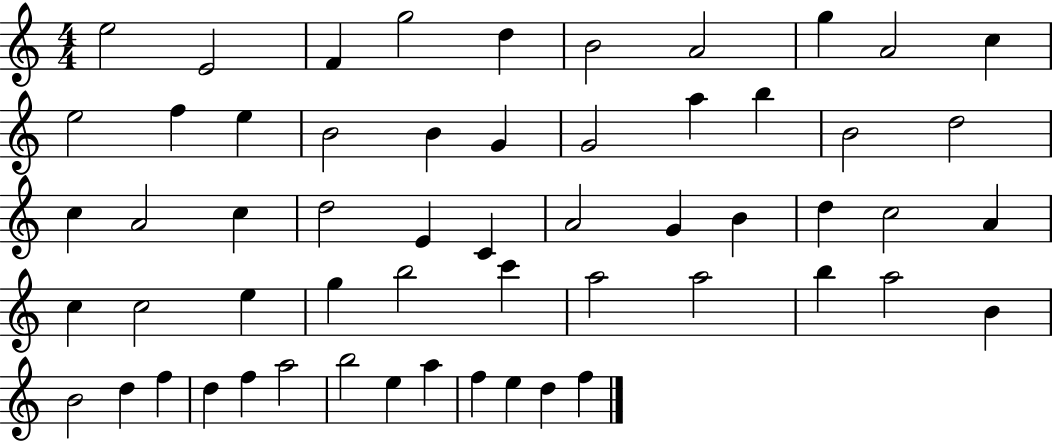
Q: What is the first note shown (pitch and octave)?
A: E5